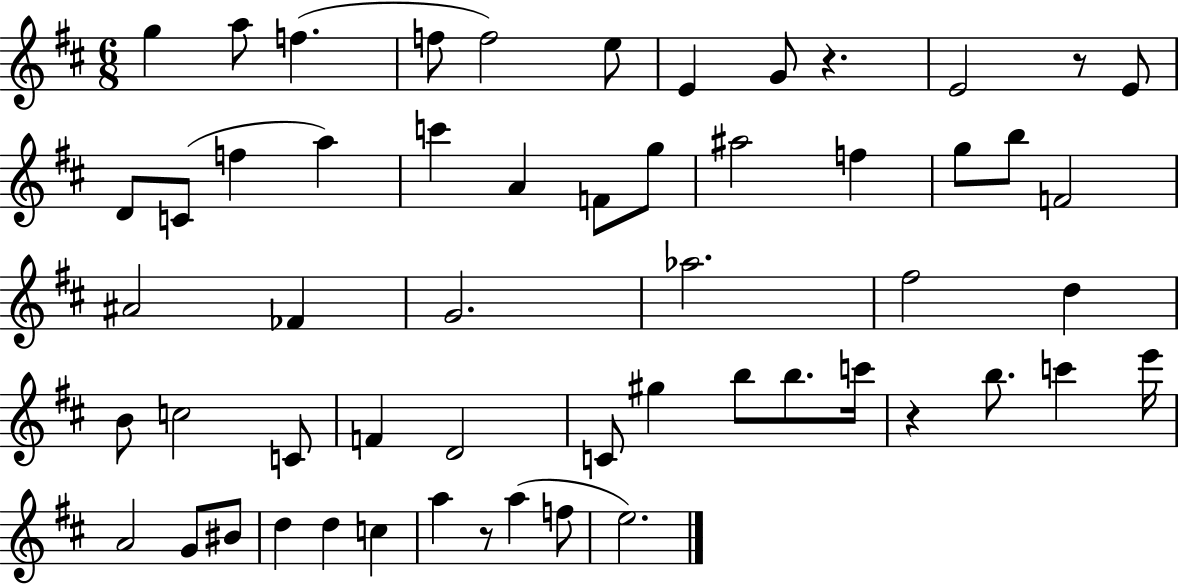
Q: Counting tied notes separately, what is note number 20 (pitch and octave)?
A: F5